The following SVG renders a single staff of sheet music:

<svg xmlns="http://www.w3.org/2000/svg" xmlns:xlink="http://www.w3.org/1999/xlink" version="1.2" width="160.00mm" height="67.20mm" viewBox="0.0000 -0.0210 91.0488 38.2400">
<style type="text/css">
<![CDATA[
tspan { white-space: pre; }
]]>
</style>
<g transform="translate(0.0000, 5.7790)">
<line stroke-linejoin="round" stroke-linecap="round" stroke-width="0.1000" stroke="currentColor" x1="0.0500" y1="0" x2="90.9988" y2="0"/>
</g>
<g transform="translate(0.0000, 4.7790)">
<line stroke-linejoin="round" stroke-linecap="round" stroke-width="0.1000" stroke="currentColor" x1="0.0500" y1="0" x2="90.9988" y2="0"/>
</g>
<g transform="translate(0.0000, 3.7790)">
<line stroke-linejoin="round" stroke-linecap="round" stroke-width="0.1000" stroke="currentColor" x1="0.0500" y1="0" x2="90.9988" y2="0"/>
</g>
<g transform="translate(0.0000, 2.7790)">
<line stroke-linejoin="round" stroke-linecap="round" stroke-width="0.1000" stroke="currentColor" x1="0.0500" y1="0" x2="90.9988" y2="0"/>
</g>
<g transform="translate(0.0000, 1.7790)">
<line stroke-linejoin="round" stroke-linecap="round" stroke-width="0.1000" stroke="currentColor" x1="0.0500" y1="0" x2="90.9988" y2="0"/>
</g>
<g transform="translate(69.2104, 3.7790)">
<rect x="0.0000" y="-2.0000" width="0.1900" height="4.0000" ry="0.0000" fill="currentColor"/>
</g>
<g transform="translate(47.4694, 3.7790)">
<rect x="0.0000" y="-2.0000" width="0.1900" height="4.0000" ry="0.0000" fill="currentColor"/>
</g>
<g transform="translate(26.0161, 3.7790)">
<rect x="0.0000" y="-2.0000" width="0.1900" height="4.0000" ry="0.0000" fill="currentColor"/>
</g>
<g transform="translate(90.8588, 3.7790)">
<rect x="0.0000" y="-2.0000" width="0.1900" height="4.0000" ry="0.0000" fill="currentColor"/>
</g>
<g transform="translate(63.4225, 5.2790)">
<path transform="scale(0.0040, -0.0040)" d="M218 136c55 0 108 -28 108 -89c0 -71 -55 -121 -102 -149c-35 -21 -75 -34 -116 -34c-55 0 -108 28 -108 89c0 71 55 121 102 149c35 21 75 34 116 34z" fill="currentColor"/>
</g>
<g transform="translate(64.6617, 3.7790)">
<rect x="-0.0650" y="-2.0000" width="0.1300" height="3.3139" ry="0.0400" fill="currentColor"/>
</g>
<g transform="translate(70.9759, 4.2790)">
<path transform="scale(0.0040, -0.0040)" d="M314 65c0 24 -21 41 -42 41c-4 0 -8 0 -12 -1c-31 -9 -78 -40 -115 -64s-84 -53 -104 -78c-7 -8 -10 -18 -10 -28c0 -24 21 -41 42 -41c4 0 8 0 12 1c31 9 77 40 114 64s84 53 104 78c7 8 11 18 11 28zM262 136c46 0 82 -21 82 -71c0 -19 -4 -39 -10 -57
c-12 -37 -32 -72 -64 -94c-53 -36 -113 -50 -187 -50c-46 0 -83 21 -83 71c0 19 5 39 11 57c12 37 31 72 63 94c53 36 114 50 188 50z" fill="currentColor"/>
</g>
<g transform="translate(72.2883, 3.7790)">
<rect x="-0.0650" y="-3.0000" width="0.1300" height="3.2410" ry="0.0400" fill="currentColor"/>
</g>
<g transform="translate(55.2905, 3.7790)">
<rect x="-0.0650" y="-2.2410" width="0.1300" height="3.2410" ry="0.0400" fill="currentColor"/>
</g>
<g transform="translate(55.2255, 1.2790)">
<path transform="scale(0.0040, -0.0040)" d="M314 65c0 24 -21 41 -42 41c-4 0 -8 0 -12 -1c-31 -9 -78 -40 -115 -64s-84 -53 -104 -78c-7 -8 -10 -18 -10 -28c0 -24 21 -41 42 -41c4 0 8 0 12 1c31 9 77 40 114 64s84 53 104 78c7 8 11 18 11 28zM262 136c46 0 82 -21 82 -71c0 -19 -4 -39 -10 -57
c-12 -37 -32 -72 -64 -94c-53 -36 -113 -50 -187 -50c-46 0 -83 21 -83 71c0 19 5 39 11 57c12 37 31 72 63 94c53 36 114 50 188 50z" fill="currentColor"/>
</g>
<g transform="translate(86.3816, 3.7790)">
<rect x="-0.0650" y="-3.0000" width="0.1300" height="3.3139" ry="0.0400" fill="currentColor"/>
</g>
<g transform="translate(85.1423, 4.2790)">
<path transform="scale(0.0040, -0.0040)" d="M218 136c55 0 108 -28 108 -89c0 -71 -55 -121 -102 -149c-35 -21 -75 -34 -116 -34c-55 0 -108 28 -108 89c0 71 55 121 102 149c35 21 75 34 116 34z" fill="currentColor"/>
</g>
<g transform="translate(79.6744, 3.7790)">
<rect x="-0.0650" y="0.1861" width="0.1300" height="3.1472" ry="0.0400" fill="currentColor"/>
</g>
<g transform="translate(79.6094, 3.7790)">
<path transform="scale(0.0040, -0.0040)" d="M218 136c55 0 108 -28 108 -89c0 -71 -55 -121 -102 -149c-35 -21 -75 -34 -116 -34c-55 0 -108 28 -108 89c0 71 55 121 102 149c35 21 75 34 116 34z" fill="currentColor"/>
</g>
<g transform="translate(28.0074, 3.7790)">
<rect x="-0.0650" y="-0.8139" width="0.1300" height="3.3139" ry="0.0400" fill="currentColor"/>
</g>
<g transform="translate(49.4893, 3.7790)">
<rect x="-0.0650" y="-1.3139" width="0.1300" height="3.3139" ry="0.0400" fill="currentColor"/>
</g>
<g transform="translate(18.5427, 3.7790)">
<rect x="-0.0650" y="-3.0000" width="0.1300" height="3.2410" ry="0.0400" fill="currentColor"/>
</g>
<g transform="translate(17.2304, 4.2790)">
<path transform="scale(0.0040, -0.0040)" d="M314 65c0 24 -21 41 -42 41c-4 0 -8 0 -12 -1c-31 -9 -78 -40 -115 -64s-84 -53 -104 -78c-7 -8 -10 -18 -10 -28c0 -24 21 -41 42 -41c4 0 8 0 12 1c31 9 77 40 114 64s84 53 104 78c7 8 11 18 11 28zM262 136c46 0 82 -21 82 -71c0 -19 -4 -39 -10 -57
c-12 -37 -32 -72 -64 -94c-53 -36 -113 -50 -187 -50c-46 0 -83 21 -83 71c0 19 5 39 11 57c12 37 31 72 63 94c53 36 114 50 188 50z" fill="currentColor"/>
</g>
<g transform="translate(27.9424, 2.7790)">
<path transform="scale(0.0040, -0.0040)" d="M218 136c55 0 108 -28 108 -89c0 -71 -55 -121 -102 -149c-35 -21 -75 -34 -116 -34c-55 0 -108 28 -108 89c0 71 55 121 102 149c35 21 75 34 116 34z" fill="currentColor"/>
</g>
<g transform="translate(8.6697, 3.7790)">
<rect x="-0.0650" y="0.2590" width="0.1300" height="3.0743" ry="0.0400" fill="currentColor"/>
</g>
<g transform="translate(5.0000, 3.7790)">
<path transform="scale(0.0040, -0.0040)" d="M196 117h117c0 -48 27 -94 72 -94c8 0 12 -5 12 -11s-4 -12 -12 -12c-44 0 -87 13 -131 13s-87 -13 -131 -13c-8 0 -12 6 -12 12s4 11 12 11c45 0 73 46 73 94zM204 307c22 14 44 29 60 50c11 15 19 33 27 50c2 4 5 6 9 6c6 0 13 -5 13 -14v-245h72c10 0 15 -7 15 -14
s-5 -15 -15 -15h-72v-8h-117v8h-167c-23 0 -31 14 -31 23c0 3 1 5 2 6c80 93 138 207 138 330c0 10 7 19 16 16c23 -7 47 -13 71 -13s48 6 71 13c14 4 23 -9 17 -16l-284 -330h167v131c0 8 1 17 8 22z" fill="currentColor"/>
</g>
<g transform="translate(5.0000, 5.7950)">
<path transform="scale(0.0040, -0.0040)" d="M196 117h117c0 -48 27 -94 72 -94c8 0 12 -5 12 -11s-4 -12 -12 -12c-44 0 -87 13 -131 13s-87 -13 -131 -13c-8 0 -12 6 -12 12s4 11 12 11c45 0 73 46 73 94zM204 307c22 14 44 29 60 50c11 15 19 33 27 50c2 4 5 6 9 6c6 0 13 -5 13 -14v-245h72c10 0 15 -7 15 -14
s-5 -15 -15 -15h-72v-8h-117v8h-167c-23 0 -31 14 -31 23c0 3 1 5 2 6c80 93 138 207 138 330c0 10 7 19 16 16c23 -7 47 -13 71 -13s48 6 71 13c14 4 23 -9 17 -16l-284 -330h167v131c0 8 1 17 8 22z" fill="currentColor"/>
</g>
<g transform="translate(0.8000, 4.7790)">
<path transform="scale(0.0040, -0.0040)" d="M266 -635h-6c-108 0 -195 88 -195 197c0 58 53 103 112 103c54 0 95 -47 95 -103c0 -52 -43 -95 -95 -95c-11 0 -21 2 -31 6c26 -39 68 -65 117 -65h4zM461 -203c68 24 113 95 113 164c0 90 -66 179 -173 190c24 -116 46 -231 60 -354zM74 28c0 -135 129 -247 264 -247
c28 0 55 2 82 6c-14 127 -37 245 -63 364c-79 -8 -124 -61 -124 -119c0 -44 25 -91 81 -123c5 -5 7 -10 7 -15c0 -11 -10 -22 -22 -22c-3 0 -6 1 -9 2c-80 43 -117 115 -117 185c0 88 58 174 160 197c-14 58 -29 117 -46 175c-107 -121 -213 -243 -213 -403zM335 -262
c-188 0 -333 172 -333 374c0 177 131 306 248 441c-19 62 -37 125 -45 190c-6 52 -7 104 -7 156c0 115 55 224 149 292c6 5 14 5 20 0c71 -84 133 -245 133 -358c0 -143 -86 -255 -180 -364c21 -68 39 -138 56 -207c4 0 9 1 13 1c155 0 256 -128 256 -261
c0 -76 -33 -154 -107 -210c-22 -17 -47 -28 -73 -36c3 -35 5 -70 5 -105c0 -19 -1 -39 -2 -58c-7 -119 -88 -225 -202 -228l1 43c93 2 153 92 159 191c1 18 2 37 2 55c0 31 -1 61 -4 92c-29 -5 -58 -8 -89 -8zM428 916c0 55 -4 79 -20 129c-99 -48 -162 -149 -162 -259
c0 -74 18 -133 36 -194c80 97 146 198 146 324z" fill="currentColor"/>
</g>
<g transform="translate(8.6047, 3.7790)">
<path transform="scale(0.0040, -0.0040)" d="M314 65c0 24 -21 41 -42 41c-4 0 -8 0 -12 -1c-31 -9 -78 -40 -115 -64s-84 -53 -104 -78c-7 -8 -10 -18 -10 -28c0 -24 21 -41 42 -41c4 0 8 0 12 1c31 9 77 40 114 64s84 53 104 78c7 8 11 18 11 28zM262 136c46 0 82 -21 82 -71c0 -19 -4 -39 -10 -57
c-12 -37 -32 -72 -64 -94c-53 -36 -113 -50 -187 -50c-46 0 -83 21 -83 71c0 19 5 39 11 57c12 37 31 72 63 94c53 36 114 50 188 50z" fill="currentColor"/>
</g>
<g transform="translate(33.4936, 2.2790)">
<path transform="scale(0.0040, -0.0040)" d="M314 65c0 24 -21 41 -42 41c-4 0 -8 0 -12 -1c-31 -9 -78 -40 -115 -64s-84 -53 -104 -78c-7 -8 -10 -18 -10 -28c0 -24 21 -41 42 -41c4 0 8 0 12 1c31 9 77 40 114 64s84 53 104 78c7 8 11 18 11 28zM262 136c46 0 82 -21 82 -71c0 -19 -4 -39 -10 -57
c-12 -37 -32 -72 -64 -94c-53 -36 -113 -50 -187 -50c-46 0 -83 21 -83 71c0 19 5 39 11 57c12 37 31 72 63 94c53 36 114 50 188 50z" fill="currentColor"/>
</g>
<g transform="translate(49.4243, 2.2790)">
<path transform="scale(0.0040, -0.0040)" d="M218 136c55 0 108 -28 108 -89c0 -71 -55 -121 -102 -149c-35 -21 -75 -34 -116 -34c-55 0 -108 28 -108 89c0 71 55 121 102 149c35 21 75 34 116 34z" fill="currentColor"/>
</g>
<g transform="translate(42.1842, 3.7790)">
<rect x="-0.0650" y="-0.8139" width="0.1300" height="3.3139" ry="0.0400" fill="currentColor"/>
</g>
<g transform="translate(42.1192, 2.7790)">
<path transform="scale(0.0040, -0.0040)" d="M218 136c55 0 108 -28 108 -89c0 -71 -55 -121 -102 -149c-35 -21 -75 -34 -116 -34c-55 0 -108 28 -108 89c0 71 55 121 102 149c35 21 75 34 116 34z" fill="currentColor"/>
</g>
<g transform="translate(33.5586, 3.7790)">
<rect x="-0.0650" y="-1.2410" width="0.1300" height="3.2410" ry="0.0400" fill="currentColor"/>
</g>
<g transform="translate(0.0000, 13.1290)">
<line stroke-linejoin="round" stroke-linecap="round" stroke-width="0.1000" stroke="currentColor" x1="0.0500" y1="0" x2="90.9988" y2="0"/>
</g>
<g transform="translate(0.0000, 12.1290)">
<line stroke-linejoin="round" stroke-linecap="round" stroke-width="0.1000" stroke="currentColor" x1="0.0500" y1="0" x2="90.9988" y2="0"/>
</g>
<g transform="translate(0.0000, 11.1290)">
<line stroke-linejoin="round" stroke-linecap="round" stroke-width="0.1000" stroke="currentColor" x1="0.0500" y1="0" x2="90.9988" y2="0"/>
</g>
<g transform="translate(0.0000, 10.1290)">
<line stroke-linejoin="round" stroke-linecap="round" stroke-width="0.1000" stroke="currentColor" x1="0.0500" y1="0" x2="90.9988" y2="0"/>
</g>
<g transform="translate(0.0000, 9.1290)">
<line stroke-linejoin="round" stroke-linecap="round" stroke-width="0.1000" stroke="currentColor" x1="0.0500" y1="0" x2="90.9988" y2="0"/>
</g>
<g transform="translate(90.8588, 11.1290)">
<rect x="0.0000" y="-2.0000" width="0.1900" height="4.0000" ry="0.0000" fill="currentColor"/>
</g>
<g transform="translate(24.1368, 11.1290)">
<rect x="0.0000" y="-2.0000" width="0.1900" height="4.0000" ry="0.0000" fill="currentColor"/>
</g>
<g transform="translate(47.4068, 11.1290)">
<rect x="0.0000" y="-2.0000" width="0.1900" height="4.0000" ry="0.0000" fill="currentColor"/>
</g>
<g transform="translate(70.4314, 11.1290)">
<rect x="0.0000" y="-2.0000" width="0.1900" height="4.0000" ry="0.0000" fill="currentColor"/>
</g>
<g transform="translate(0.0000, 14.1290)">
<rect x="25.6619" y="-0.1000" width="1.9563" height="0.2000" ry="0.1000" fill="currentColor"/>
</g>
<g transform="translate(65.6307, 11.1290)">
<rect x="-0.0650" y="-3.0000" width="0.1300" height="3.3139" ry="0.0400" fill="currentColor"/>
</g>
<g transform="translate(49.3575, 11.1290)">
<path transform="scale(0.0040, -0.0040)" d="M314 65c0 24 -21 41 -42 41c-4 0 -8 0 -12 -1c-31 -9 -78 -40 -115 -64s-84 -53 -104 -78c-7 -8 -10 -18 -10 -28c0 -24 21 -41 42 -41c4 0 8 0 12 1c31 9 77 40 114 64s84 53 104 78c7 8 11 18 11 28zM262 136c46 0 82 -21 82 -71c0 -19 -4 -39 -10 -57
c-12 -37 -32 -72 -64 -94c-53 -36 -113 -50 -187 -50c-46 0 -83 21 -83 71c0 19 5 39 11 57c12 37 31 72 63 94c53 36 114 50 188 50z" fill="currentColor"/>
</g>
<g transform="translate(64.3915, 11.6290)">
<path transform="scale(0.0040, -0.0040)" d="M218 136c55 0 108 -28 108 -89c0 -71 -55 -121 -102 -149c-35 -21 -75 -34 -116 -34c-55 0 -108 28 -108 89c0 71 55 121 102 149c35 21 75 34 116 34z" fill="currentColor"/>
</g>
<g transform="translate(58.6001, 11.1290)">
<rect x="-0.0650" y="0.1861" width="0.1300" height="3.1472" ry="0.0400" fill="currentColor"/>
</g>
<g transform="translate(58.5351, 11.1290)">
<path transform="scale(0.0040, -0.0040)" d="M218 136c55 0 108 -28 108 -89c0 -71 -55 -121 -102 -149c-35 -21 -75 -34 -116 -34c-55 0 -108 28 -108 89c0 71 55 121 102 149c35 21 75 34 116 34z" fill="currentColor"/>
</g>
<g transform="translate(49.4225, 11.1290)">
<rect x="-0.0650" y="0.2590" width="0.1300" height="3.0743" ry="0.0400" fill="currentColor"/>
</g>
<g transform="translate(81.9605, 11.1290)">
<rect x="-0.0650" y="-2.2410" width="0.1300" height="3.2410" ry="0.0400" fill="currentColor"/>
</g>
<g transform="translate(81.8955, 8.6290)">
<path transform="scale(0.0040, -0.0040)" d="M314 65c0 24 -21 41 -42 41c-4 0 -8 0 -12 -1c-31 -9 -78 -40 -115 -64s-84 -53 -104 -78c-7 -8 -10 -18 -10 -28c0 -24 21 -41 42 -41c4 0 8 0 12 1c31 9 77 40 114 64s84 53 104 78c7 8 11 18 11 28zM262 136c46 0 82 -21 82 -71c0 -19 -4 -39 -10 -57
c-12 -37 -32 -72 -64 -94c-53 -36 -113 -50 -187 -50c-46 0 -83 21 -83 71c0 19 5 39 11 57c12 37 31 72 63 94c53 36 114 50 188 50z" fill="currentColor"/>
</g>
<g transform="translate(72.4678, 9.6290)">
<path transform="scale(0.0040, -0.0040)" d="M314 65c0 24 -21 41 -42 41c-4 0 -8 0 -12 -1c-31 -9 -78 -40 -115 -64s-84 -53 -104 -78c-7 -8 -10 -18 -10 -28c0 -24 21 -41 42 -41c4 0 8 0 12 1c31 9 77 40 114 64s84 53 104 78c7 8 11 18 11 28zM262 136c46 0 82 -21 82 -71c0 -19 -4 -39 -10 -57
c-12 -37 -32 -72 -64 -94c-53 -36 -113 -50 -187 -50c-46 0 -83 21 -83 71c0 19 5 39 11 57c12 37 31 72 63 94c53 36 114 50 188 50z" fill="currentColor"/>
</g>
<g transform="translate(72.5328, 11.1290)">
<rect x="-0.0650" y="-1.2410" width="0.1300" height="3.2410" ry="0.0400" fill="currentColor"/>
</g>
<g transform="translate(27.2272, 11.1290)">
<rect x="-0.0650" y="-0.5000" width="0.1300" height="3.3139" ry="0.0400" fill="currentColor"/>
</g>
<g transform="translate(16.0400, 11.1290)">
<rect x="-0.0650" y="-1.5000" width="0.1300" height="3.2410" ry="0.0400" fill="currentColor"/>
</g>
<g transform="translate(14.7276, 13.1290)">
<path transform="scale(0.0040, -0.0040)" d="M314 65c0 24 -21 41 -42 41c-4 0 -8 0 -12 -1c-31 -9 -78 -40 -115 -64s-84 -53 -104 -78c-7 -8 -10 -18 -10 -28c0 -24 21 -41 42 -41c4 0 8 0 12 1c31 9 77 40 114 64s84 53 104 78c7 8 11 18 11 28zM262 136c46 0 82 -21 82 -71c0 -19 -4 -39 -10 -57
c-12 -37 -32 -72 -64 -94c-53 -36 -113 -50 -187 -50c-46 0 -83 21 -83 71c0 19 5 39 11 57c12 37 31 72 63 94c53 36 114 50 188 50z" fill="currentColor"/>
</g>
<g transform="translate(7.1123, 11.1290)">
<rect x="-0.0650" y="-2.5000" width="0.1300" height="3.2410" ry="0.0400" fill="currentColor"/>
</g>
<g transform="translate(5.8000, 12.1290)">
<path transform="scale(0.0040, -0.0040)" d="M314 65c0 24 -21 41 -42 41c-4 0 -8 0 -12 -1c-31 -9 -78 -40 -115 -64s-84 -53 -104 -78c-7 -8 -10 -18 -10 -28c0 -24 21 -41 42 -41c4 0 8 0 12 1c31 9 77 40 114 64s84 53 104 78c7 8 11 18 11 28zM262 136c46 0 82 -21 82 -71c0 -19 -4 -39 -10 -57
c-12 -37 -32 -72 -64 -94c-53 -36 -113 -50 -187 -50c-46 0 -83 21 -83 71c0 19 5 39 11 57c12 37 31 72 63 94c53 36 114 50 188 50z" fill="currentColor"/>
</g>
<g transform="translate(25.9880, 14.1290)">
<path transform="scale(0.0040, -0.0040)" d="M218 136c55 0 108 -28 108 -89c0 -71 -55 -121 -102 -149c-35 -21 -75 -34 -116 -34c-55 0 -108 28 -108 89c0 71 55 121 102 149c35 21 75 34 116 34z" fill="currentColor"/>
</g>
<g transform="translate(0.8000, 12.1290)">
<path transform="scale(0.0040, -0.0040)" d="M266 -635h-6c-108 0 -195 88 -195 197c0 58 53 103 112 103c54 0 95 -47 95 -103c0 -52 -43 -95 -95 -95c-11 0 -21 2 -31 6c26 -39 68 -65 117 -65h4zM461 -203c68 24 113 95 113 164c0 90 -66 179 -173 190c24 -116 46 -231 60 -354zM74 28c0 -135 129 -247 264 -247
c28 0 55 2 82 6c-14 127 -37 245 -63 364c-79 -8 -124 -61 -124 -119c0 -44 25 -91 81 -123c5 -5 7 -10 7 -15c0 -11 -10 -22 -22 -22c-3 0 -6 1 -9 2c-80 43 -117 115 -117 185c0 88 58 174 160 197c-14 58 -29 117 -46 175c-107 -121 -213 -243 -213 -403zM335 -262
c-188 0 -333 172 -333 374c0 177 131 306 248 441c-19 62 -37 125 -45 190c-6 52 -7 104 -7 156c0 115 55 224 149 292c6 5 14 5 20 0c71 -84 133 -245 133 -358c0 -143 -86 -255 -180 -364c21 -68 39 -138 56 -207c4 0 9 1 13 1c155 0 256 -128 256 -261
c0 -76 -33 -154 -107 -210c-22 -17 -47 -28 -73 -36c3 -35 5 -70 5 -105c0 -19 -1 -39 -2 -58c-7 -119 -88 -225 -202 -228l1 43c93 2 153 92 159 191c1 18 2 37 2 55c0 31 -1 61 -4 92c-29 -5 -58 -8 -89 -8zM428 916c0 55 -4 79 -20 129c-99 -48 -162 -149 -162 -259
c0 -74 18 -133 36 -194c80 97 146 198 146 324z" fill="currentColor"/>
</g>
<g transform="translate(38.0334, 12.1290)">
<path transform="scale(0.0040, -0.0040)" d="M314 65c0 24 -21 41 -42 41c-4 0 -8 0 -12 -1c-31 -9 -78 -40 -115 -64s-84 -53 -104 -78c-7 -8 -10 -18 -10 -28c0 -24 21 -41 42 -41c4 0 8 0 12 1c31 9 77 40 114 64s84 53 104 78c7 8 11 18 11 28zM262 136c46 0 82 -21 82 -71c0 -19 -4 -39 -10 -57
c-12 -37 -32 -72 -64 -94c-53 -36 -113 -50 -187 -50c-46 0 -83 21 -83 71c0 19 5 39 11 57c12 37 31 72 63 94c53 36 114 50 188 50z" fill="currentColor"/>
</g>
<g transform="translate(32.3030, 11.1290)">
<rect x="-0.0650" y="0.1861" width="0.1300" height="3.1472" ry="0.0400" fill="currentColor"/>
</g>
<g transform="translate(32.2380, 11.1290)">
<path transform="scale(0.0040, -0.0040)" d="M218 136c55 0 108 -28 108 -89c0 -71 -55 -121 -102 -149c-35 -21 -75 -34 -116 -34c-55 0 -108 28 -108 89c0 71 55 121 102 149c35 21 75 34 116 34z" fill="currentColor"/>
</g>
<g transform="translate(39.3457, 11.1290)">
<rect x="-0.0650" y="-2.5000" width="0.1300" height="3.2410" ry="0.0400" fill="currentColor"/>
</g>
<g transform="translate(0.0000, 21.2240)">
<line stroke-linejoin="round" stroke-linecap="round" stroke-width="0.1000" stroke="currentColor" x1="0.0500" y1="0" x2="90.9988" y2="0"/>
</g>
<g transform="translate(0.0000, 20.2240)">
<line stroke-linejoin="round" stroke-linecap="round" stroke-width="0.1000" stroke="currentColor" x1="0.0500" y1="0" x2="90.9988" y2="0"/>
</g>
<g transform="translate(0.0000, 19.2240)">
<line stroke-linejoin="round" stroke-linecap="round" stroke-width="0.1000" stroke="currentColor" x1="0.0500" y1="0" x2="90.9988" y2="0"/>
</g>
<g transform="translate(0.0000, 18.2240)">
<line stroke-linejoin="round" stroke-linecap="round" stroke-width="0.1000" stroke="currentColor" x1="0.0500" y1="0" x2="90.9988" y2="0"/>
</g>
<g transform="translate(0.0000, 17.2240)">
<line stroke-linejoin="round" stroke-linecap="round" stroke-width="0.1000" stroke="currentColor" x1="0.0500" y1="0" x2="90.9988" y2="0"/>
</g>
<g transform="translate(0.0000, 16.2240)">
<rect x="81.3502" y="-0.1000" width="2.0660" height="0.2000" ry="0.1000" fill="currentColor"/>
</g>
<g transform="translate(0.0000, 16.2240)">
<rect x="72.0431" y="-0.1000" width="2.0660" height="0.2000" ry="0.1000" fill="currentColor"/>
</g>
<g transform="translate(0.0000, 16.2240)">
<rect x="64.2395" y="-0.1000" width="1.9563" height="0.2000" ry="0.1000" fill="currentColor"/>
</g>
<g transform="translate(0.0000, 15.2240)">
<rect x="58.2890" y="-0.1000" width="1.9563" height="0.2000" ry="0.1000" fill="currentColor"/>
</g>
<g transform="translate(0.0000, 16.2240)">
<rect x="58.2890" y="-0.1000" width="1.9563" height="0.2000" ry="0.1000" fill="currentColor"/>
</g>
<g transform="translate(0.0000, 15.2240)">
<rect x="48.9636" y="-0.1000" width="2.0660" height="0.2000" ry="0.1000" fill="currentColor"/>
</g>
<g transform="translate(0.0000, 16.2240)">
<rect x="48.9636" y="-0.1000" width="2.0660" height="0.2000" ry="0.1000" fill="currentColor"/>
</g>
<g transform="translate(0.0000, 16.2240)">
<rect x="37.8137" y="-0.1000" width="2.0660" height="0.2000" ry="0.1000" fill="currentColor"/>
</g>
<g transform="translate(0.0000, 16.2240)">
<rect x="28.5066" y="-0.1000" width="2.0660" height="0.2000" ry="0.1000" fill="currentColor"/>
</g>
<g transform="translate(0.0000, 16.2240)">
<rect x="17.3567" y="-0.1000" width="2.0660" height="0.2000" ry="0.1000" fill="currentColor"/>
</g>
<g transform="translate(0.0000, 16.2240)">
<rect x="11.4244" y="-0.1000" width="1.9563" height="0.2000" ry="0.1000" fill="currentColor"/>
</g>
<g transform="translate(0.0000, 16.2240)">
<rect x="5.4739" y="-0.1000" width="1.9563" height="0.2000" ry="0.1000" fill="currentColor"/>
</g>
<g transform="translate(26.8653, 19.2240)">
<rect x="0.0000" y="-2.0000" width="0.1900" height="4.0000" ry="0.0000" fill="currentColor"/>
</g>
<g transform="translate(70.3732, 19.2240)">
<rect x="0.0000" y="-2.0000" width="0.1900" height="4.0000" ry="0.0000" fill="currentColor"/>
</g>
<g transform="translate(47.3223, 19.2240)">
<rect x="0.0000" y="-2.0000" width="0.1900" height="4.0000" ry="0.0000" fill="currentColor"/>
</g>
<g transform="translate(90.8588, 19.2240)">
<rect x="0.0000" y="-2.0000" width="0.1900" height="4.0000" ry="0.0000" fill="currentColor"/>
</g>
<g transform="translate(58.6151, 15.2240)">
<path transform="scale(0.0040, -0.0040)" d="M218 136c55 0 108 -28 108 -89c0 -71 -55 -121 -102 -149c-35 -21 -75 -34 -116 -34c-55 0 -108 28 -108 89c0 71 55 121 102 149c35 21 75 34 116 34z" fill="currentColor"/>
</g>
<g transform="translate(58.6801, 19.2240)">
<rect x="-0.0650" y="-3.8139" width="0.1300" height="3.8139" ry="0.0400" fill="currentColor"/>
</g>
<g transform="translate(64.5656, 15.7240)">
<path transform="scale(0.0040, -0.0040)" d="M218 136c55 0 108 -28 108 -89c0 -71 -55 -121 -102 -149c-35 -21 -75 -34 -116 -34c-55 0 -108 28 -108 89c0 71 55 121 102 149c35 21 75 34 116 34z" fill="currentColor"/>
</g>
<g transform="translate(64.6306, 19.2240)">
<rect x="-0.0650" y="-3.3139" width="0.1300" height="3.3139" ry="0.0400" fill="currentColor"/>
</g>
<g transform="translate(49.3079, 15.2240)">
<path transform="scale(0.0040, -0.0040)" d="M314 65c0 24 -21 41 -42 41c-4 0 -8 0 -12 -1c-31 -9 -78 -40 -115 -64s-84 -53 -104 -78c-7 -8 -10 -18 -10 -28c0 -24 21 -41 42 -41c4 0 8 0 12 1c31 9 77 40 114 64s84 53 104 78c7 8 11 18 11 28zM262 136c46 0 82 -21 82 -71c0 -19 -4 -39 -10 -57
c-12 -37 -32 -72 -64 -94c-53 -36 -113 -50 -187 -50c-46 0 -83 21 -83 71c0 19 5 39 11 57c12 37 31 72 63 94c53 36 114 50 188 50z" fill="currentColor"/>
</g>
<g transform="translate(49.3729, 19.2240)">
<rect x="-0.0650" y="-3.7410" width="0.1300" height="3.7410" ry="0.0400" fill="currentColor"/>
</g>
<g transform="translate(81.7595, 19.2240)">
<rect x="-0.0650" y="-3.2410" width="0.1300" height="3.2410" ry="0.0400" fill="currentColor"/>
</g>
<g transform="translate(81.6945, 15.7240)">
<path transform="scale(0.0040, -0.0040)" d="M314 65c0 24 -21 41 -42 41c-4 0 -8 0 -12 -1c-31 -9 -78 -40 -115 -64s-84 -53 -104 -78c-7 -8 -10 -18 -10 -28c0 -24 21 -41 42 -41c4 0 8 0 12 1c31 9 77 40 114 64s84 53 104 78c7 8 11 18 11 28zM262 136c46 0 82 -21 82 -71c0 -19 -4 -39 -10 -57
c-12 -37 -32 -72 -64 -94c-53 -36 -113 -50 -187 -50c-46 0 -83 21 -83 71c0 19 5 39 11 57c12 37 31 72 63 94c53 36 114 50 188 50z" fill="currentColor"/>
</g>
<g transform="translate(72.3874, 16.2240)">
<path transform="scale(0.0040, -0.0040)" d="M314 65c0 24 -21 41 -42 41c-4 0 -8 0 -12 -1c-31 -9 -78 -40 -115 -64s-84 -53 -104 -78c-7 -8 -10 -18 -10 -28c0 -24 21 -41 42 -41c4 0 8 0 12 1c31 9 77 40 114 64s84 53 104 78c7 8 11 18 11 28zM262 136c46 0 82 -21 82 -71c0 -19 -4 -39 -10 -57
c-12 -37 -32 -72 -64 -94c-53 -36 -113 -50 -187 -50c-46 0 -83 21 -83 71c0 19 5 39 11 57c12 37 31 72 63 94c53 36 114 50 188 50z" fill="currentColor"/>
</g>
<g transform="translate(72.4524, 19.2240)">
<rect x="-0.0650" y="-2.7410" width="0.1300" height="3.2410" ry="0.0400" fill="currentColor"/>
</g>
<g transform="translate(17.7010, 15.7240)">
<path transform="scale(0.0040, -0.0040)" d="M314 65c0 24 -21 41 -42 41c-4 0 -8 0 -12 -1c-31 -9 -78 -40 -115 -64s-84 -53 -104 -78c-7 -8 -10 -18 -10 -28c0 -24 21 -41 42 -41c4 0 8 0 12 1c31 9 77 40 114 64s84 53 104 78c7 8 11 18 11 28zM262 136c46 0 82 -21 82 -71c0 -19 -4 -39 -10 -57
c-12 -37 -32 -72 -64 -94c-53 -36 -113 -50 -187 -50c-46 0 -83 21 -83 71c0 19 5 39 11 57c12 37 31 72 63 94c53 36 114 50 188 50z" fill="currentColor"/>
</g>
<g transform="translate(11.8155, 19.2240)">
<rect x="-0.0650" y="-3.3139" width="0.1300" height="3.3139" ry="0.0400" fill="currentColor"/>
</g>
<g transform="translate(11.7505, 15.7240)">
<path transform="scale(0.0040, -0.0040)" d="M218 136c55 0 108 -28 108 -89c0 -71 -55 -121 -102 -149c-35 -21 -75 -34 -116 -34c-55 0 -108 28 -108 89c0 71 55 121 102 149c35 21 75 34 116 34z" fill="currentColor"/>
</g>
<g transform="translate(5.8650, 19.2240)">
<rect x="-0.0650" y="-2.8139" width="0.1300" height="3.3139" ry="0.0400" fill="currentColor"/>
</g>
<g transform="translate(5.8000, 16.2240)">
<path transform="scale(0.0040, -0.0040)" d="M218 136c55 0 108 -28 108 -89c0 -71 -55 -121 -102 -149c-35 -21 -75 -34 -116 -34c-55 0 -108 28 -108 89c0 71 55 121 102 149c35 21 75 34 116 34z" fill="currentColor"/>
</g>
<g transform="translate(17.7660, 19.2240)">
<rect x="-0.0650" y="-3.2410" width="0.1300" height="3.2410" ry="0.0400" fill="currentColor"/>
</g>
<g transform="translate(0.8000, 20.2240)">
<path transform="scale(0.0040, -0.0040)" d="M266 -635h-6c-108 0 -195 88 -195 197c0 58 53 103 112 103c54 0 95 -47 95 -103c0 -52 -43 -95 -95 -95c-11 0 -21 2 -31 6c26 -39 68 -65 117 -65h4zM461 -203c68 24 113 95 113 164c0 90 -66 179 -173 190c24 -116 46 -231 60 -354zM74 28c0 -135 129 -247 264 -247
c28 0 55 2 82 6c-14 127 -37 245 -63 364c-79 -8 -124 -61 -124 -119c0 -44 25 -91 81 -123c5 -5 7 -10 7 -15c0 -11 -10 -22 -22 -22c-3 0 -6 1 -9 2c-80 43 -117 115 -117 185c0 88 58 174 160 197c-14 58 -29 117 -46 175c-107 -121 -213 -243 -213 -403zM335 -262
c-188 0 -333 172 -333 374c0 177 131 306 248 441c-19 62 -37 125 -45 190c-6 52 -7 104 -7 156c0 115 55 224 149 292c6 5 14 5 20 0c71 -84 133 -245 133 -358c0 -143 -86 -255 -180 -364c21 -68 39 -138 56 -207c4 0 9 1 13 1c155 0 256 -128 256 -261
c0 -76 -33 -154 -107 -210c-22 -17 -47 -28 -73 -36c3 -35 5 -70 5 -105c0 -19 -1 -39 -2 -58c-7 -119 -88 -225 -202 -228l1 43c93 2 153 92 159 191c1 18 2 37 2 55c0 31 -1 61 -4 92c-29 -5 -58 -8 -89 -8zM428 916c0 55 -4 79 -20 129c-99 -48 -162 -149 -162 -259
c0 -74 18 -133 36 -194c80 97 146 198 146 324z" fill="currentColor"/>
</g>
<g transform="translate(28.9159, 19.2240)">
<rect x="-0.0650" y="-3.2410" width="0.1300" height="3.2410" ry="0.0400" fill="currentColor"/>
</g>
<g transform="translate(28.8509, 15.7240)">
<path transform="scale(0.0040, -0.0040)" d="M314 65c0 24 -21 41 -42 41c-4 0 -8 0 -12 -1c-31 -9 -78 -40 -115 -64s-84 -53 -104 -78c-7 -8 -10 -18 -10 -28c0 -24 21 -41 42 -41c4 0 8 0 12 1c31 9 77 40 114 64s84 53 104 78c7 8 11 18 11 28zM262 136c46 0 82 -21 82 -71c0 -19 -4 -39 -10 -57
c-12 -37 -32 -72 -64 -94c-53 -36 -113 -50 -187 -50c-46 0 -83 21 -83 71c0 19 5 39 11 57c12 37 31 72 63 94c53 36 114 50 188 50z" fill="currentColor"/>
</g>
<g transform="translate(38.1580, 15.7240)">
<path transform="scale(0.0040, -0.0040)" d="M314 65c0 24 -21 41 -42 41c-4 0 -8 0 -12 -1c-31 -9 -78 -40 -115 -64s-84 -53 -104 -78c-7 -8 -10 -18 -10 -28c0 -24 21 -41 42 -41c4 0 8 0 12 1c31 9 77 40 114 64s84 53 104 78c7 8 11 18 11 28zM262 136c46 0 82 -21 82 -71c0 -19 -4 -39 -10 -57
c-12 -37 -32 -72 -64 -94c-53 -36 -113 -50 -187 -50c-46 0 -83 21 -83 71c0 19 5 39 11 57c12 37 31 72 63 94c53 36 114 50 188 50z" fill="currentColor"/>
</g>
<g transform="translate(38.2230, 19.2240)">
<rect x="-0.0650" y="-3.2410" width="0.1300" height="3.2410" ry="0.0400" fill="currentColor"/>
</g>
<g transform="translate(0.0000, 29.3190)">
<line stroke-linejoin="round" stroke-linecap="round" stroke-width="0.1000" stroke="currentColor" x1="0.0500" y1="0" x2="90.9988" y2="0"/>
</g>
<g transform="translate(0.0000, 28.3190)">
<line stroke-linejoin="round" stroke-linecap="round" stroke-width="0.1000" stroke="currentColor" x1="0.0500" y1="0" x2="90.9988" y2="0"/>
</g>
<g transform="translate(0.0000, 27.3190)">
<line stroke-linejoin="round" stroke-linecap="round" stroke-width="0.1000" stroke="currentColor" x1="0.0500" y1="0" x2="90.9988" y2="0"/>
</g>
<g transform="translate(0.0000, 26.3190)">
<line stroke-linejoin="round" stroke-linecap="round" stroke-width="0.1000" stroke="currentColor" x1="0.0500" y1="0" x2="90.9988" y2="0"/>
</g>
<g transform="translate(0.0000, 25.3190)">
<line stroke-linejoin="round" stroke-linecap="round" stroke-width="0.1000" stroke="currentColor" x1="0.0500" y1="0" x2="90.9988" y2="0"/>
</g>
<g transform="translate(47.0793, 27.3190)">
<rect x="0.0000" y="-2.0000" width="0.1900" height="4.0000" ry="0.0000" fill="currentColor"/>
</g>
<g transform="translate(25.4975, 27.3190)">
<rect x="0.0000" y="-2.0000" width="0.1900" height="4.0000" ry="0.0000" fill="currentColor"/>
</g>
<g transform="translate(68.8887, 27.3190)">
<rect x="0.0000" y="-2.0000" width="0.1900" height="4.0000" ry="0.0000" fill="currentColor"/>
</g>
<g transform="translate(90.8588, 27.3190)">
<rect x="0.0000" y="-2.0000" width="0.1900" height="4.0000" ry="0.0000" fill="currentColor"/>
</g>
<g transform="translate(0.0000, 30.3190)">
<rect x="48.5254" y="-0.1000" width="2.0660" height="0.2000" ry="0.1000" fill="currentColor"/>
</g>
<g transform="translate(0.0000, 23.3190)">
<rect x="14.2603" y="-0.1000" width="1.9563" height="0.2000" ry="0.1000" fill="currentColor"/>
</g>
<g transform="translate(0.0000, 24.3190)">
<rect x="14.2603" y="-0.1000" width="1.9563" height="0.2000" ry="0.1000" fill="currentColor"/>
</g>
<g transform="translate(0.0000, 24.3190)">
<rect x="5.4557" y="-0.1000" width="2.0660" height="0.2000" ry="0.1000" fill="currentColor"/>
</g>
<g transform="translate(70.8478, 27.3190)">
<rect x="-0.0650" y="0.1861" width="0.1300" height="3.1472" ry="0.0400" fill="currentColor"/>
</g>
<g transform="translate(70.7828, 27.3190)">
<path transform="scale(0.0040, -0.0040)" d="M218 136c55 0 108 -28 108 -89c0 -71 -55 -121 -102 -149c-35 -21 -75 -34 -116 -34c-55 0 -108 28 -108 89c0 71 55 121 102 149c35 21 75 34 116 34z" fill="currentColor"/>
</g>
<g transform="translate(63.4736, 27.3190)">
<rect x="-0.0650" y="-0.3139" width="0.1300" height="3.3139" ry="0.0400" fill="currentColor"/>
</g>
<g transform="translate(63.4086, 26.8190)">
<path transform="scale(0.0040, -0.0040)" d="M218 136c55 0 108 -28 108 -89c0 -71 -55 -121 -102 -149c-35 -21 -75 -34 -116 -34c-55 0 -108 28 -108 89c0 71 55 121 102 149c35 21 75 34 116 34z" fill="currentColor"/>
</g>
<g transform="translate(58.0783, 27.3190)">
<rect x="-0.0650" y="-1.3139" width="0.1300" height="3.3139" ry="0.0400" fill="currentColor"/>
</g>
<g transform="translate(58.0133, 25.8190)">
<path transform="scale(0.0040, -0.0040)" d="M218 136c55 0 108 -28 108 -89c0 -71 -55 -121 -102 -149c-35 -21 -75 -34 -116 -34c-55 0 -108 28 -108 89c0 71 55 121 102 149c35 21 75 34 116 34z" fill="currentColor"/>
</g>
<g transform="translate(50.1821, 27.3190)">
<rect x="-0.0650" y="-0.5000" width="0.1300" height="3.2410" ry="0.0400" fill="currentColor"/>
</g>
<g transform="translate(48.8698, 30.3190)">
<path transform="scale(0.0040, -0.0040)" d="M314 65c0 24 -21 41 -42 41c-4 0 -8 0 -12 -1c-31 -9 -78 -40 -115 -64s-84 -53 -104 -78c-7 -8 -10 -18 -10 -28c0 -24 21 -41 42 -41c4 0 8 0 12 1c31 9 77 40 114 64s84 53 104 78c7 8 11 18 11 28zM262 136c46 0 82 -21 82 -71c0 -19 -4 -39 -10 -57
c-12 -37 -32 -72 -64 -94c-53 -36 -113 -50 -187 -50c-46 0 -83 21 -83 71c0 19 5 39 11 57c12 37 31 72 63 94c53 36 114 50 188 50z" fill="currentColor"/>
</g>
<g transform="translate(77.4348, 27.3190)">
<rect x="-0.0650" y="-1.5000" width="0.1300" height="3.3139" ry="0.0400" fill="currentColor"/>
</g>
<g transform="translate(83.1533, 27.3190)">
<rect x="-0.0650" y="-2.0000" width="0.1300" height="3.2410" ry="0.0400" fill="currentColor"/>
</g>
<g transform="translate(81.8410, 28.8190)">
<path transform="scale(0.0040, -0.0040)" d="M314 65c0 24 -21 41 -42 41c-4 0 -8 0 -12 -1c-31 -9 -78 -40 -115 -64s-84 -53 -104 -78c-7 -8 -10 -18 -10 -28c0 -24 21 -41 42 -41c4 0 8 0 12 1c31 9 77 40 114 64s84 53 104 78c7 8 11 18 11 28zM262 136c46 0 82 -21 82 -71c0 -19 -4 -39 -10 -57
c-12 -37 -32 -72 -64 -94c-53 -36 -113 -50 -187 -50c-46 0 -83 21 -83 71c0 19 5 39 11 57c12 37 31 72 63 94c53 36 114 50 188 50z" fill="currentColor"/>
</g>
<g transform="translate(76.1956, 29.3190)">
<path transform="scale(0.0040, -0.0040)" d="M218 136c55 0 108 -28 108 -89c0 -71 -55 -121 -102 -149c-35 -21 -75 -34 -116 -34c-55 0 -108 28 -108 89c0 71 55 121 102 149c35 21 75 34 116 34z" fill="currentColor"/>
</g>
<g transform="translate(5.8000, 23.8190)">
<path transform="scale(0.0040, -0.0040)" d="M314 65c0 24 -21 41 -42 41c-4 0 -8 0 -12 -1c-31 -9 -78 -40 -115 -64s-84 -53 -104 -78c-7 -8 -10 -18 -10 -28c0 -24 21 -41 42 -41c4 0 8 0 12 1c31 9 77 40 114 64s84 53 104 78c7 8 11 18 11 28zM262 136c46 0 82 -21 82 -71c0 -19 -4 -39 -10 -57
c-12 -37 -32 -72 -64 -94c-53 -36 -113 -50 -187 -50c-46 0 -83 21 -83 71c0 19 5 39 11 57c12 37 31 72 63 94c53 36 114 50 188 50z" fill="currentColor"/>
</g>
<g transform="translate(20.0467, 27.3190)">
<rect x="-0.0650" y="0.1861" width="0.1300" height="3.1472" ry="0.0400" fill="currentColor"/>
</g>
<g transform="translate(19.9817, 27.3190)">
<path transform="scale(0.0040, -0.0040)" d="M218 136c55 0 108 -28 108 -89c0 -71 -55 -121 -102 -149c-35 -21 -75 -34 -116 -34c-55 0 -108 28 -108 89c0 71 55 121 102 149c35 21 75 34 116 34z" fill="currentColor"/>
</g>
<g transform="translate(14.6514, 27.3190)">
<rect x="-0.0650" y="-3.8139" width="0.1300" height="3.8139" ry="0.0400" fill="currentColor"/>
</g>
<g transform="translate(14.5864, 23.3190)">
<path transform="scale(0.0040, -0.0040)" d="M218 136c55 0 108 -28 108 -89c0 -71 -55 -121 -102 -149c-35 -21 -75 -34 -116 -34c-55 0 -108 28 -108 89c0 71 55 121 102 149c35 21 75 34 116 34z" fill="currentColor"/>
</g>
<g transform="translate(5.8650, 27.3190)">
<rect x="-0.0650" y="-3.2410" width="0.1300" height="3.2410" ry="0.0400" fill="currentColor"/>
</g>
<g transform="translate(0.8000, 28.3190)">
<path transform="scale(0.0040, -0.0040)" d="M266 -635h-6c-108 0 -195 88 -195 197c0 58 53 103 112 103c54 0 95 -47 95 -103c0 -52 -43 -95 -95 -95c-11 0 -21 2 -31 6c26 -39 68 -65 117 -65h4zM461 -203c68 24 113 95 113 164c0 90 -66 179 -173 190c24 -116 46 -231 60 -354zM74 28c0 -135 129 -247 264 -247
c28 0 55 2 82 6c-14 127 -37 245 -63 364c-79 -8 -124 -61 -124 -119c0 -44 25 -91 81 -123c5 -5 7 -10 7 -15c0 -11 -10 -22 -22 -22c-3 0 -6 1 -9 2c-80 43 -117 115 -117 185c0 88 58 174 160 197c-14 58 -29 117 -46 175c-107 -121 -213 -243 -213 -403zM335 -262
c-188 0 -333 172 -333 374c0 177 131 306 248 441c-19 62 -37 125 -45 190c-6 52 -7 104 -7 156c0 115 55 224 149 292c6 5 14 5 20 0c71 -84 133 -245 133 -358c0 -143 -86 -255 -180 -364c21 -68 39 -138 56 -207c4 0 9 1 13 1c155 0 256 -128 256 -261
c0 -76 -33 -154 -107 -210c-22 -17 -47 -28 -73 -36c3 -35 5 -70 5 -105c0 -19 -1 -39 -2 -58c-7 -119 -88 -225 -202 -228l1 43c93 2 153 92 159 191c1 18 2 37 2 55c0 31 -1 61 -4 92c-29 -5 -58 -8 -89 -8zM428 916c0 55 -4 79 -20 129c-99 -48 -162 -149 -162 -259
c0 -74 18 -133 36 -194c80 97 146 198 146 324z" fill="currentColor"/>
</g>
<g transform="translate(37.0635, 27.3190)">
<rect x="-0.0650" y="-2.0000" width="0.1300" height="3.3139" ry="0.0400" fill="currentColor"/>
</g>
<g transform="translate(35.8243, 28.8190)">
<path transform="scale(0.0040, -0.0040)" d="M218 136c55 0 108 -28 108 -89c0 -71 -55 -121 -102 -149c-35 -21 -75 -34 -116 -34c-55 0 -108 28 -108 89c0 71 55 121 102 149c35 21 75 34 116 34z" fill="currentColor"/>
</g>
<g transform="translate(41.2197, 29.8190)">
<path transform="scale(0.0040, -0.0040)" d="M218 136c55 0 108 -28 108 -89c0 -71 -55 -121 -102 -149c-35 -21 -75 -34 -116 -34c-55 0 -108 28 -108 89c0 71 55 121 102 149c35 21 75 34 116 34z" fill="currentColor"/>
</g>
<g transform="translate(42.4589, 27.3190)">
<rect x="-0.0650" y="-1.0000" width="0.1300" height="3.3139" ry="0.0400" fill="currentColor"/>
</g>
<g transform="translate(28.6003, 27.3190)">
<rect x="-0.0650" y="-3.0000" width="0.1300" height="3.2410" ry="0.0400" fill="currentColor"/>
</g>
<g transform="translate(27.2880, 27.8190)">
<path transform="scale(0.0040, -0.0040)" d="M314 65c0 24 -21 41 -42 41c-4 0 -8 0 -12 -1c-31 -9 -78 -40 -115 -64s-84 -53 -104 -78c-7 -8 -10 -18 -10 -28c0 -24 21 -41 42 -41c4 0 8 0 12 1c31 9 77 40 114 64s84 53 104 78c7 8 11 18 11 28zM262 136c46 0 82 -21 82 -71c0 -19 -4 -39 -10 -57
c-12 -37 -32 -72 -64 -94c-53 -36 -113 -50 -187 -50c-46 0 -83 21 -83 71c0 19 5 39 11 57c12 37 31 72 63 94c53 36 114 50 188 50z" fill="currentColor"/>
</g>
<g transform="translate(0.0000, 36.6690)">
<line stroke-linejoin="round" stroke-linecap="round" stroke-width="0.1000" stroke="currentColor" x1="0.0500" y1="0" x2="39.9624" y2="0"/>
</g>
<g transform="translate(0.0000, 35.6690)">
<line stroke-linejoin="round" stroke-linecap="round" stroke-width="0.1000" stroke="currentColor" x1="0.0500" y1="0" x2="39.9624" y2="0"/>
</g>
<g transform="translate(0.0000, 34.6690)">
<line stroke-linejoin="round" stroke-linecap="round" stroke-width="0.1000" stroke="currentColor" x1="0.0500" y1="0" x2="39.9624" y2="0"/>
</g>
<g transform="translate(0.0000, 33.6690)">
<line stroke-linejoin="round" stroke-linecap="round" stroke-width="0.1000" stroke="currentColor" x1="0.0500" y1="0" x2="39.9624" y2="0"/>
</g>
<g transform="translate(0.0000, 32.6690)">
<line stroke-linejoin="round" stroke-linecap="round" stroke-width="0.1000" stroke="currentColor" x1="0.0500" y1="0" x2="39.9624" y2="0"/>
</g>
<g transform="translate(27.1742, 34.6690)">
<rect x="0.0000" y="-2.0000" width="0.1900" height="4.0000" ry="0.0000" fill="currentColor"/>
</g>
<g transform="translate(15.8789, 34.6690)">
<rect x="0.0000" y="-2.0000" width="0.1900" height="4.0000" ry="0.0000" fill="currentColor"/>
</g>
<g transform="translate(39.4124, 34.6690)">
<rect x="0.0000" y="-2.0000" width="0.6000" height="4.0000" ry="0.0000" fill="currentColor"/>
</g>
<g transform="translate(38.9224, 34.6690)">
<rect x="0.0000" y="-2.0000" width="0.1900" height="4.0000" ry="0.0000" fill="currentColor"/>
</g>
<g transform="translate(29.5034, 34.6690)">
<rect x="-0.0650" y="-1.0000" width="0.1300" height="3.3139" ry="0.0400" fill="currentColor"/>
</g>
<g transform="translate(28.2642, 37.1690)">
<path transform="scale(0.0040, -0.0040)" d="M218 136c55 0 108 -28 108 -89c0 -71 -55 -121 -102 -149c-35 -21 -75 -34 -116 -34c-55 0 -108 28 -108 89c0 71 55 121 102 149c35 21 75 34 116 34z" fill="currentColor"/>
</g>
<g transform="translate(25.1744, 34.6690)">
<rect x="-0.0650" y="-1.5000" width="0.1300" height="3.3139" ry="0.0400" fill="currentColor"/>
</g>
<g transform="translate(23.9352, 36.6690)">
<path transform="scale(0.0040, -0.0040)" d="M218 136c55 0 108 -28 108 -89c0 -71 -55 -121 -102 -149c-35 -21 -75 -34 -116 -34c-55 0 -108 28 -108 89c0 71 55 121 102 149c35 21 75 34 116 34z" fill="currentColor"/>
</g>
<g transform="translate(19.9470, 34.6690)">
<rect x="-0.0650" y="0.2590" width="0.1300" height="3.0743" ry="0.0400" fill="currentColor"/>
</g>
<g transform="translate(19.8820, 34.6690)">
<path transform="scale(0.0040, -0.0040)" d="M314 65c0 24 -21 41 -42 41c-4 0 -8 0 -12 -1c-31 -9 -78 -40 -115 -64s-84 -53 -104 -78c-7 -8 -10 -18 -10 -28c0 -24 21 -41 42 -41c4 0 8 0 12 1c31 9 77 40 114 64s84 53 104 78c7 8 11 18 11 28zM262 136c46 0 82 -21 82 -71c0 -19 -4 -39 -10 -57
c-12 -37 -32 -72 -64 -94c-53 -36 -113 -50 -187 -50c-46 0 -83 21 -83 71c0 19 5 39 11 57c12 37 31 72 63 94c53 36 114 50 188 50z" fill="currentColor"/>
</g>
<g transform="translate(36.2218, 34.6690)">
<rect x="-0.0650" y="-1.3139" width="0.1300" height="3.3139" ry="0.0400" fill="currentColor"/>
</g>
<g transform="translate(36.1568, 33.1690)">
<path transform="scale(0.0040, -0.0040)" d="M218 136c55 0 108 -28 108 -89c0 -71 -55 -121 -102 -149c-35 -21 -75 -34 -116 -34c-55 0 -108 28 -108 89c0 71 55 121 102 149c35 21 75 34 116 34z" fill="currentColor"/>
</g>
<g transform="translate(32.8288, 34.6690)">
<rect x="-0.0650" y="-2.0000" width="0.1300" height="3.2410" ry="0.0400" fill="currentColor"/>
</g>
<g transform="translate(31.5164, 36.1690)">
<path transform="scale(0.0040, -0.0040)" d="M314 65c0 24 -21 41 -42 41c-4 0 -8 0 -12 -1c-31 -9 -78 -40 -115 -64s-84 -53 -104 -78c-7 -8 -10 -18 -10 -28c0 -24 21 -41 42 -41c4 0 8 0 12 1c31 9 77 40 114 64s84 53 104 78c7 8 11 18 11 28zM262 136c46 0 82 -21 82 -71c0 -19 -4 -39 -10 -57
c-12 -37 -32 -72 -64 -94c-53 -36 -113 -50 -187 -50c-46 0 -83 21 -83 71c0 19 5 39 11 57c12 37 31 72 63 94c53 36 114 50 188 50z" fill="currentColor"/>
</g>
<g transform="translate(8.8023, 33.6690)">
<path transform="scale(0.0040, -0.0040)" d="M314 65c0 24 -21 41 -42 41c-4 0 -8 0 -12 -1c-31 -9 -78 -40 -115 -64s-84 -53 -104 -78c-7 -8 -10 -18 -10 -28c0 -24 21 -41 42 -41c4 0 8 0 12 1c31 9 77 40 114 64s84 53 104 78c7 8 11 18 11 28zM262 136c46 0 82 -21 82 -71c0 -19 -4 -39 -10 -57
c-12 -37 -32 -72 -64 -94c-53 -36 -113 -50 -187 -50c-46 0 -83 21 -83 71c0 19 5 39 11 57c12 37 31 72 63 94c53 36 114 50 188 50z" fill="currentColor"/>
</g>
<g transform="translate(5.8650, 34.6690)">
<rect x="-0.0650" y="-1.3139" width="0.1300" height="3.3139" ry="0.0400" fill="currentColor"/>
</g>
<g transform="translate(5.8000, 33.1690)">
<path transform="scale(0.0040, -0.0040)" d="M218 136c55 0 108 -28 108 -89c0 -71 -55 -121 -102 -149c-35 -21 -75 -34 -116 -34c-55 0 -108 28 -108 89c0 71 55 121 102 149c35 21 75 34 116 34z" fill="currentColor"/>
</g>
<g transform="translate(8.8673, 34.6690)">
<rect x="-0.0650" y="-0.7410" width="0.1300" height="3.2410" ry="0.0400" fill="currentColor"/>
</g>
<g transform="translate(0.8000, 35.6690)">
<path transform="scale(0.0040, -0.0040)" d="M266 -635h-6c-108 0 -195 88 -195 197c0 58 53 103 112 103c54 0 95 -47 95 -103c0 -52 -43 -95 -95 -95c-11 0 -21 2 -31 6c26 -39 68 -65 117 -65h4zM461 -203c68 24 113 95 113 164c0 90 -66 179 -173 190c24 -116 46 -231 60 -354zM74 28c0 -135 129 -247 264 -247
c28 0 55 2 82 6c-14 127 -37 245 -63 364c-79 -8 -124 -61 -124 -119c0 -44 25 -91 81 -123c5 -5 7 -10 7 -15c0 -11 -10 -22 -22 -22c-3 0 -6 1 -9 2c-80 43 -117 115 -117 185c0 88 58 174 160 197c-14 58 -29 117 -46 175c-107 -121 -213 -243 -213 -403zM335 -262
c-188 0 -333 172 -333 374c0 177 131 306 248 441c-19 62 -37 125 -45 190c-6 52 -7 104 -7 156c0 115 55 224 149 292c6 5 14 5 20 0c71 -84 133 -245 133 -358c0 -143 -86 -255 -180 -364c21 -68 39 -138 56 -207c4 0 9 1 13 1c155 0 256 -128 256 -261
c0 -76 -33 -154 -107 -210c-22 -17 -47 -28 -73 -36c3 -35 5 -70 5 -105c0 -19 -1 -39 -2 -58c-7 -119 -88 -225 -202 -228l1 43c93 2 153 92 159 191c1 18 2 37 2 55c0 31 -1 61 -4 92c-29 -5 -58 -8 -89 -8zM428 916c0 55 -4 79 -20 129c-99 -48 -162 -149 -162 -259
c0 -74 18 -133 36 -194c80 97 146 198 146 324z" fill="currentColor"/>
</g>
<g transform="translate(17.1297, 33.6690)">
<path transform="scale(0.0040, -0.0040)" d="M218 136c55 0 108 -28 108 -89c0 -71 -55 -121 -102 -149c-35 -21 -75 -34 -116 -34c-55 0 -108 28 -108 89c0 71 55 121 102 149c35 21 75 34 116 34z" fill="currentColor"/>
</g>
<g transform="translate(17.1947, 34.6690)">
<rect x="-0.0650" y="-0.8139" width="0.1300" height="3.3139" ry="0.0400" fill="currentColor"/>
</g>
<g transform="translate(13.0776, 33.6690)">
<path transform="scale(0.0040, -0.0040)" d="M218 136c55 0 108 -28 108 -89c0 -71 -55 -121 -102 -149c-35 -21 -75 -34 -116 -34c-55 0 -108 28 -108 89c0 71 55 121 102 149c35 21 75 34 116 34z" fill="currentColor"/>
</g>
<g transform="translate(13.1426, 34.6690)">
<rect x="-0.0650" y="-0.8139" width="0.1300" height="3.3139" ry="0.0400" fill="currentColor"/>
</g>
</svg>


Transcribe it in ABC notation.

X:1
T:
M:4/4
L:1/8
K:C
B4 A4 | d2 e4 d2 | e2 g4 F2 | A4 B2 A2 |
G4 E4 | C2 B2 G4 | B4 B2 A2 | e4 g4 |
a2 b2 b4 | b4 b4 | c'4 c'2 b2 | a4 b4 |
b4 c'2 B2 | A4 F2 D2 | C4 e2 c2 | B2 E2 F4 |
e2 d4 d2 | d2 B4 E2 | D2 F4 e2 |]